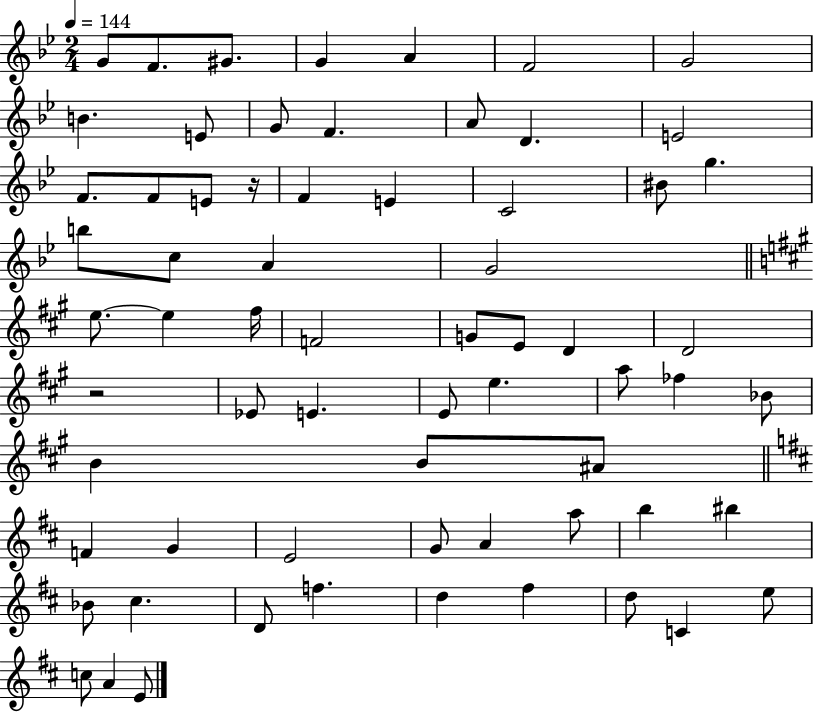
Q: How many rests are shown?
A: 2